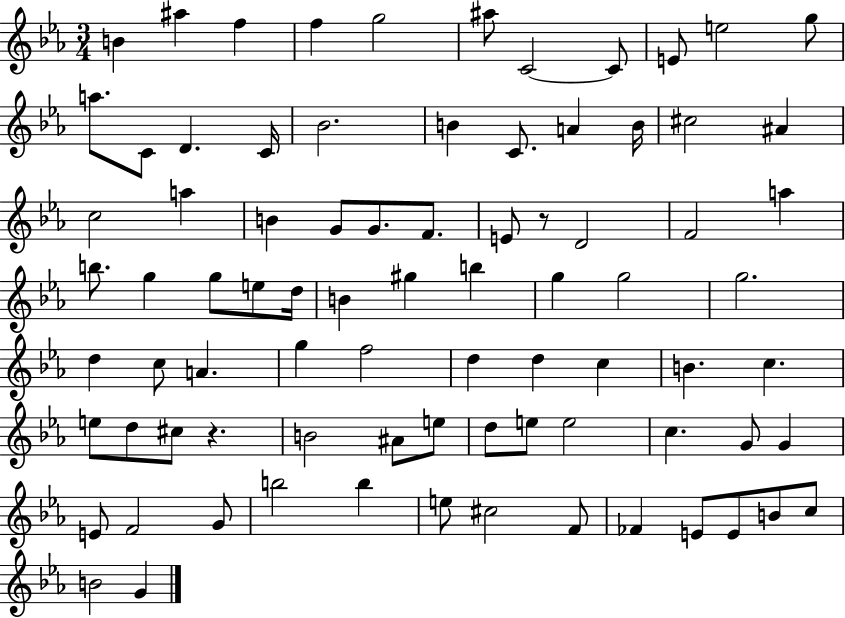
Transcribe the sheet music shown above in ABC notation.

X:1
T:
M:3/4
L:1/8
K:Eb
=B2 ^a2 f2 | f2 g4 | ^a C4- C | =E =e4 g |
=a3/2 C D3 C/2 | B6 | =B2 C3/2 =A2 =B/2 | ^c4 ^A2 |
c4 =a2 | =B2 G G3/2 F3/2 | =E z D4 | F4 =a2 |
=b3/2 g2 g =e d/2 | =B2 ^g2 =b2 | g2 g4 | g6 |
d2 c =A3 | g2 f4 | d2 d2 c2 | =B3 c3 |
=e d ^c z3 | =B4 ^A =e | d =e =e4 | c3 G G2 |
=E F4 G | =b4 =b2 | =e ^c4 F | _F2 =E =E =B c |
=B4 G2 |]